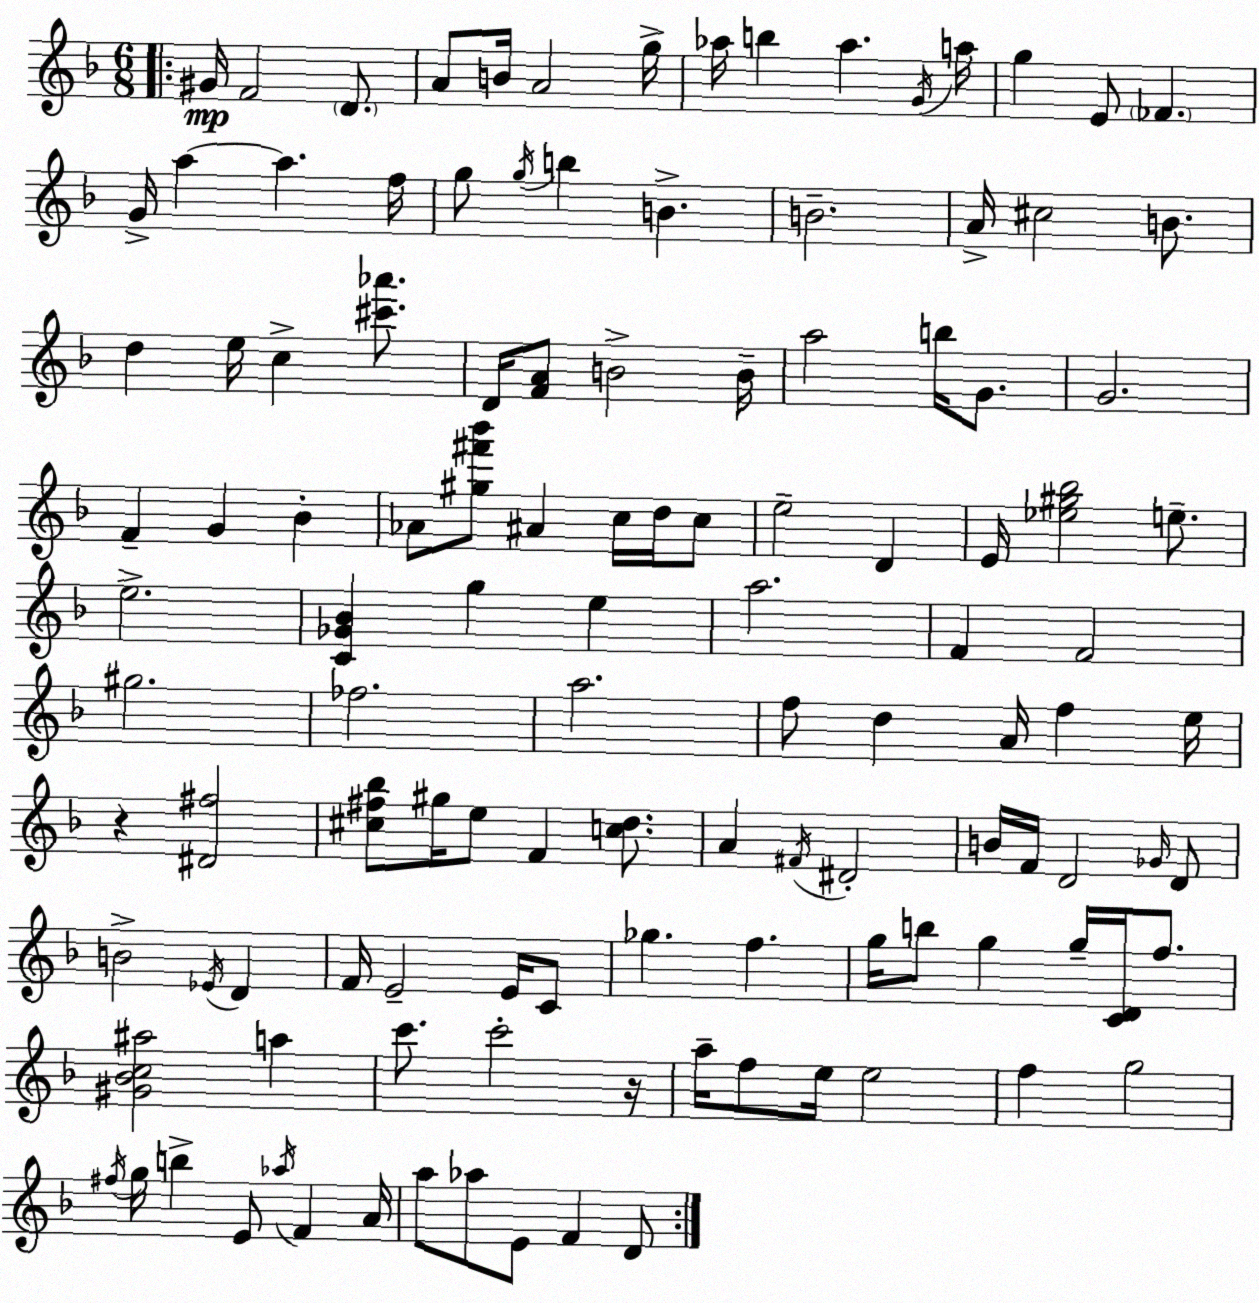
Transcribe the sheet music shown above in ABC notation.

X:1
T:
M:6/8
L:1/8
K:F
|: !mp!^G/2 F4 D3/2 | A =B/2 A4 !accent!g/2 | _a/2 =b2 _a3 {/G/2} =a/2 | g2 E _F3 |
!accent!G/2 a2- a3 f/2 | g {/g/2} =b2 !accent!=B3 | !tenuto!=B6 | !accent!A/2 ^c4 =B3/2 |
d2 e/2 !accent!c2 [^c'_a']3/2 | D/2 [FA] !accent!=B4 !tenuto!=B/2 | a4 =b/2 G3/2 | G6 |
!tenuto!F2 G2 .B2 | _A [^g^f'b'] ^A2 c/2 d/2 c | !tenuto!e4 D2 | E/2 [_e^gb]4 !tenuto!=e3/2 |
!accent!e6 | [C_GB]2 =g2 e2 | a6 | F2 F4 |
^g6 | _f6 | a6 | f d2 A/2 f2 e/2 |
z2 [^D^f]4 | [^c^fb] ^g/2 e =F2 [=cd]3/2 | A2 {/^F/2} .^D4 | =B/2 F/2 D4 {_G/2} D |
!accent!=B4 {/_E/2} D2 | F/2 !tenuto!E4 E/2 C | _g3 f3 | g/2 =b g2 !tenuto!g/2 [CD]/2 f3/2 |
[^GBc^a]4 =a2 | c'3/2 .c'4 z/2 | !tenuto!a/2 f e/2 e4 | f2 g4 |
{/^f/2} g/2 !accent!=b2 E {/_a/2} =F2 =A/2 | a _a E F2 D :|